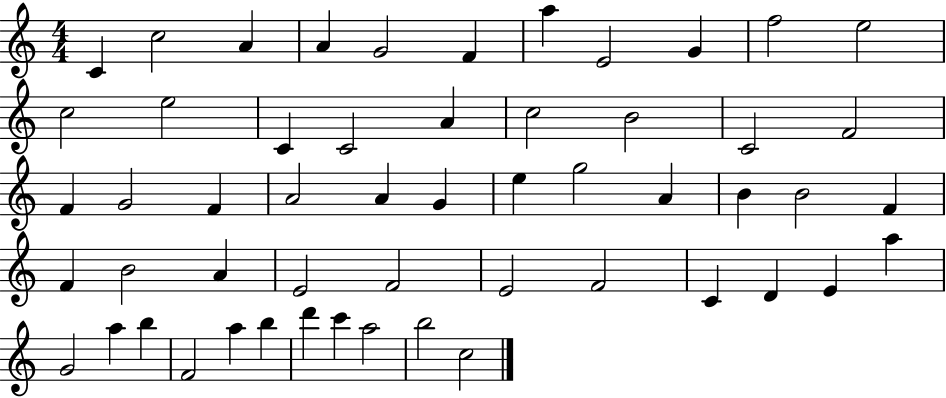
X:1
T:
M:4/4
L:1/8
K:C
C2 c4 A2 | A2 G4 F2 | a2 E4 G2 | f4 e4 |
c4 e4 | C2 C4 A2 | c4 B4 | C4 F4 |
F2 G4 F2 | A4 A2 G2 | e2 g4 A2 | B2 B4 F2 |
F2 B4 A2 | E4 F4 | E4 F4 | C2 D2 E2 a2 |
G4 a2 b2 | F4 a2 b2 | d'2 c'2 a4 | b4 c4 |]